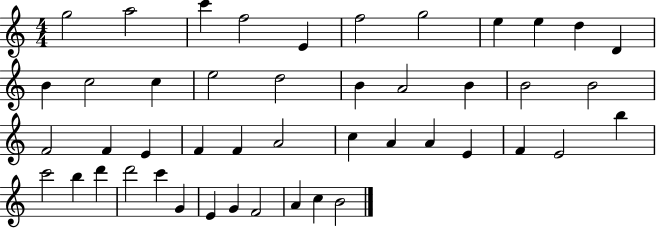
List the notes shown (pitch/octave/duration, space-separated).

G5/h A5/h C6/q F5/h E4/q F5/h G5/h E5/q E5/q D5/q D4/q B4/q C5/h C5/q E5/h D5/h B4/q A4/h B4/q B4/h B4/h F4/h F4/q E4/q F4/q F4/q A4/h C5/q A4/q A4/q E4/q F4/q E4/h B5/q C6/h B5/q D6/q D6/h C6/q G4/q E4/q G4/q F4/h A4/q C5/q B4/h